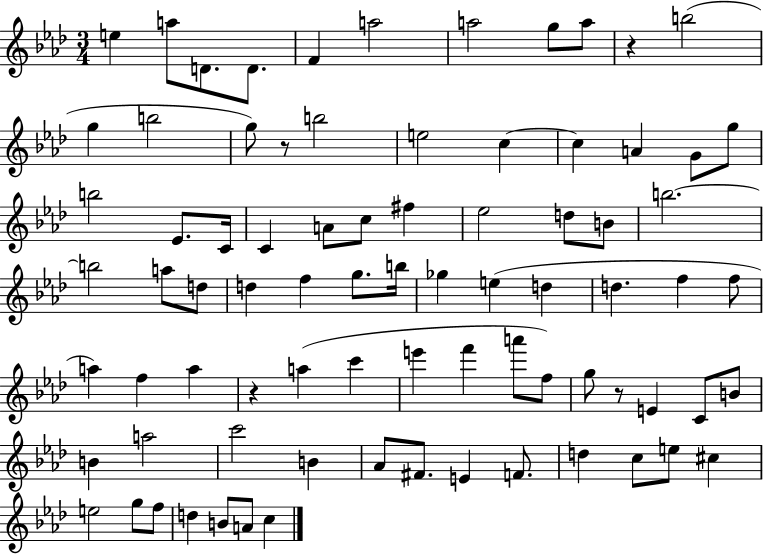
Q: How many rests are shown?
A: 4